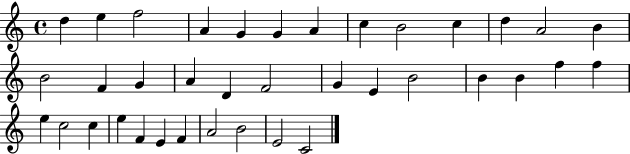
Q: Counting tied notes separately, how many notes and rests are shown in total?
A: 37